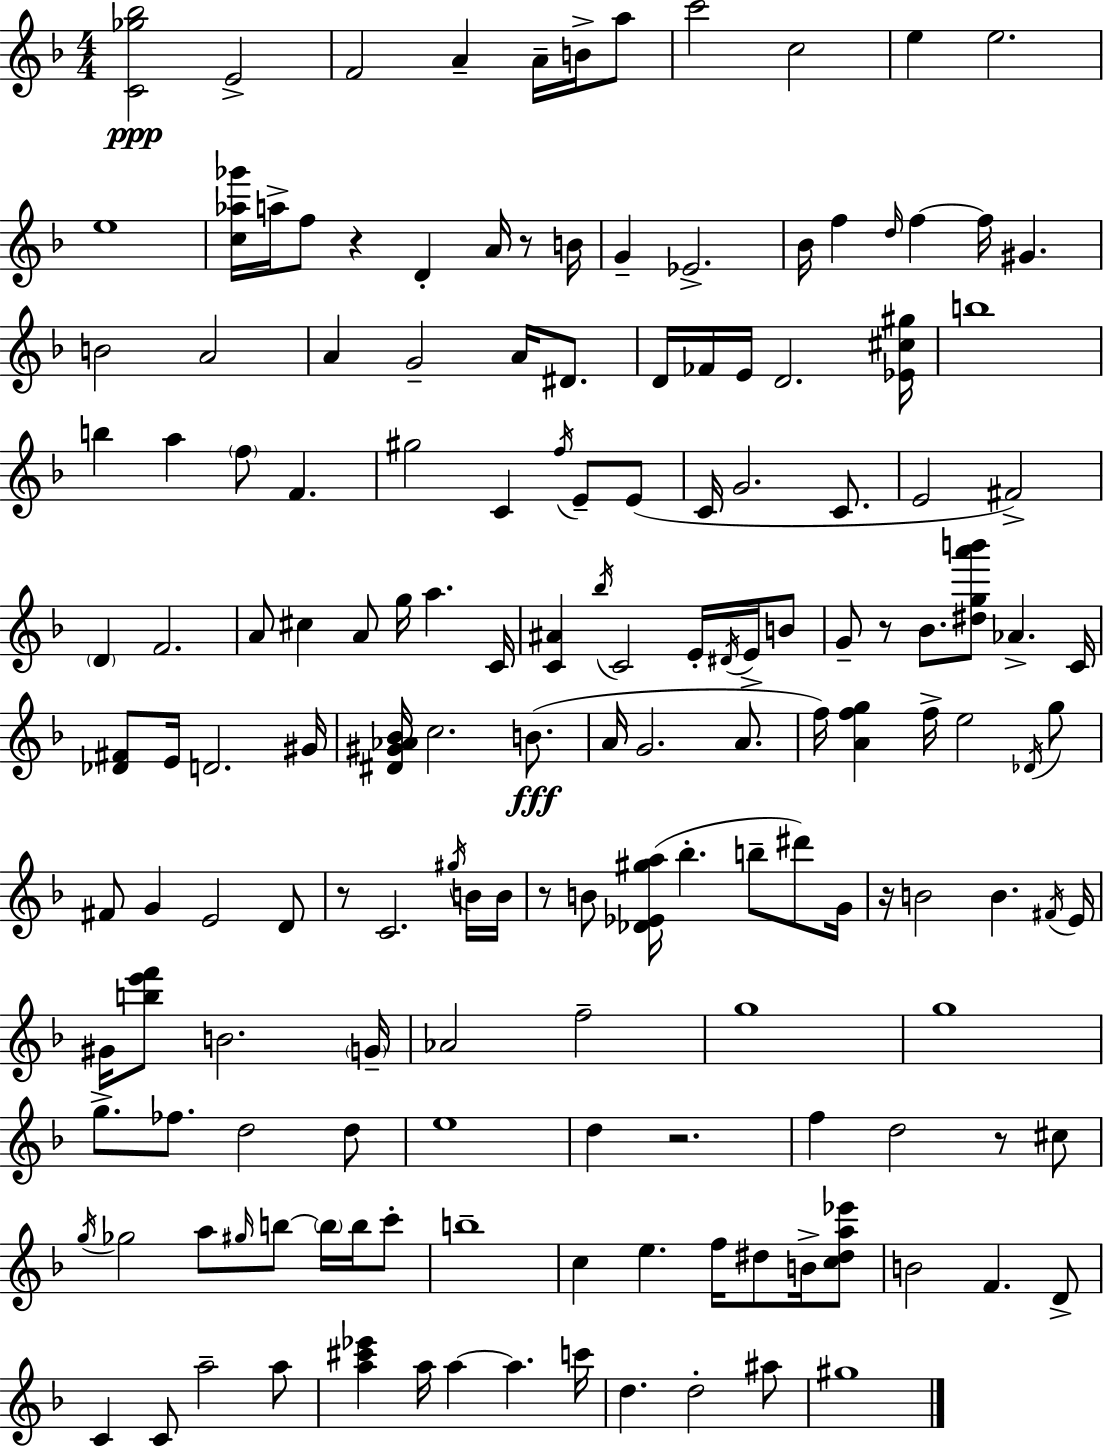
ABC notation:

X:1
T:
M:4/4
L:1/8
K:Dm
!ppp![C_gb]4 !accent!E4 | F4 !tenuto!A2 !tenuto!A/2 !accent!=B/2 a | c'4 c4 | e2 e6 |
e8 | [c_a_g']/2 !accent!=a/2 f z2 .D2 =A/2 z =B/2 | !tenuto!G2 !accent!_E6 | B/2 f2 {d/2} f2- f/2 ^G3 |
=B4 A4 | A2 !tenuto!G4 A/2 ^D3/2 | D/2 _F/2 E/2 D6 [_E^c^g]/2 | =b8 |
=b2 a2 f F3 | ^g4 C2 {/f/2} !tenuto!E (E | C/2 G6 C3/2 | E4 !accent!^F4) |
D2 F6 | A ^c2 A g/2 a3 =C/2 | [C^A]2 {/b/2} C4 .E/2 {/^D/2} !accent!E/2 =B | !tenuto!G z B3/2 [^dga'=b'] !accent!_A3 C/2 |
[_D^F] E/2 =D6 ^G/2 | [^D^G_AB]/2 c6 (!fff!=B3/2 | A/2 G6 A3/2 | f/2) [Afg]2 !accent!f/2 e4 {/_D/2} g |
^F G2 E4 D | z C6 {/^g/2} =B/2 =B/2 | z =B ([_D_E^ga]/2 ._b3 !tenuto!=b ^d') =G/2 | z/2 =B4 =B3 {/^F/2} E/2 |
^G/2 [=be'f'] =B6 !tenuto!=G/2 | _A4 !tenuto!f4 | g8 | g8 |
!accent!g3/2 _f3/2 d4 d | e8 | d2 z6 | f2 d4 z ^c |
{/g/2} _g4 a {^g/2} =b- =b/2 =b/2 .c' | !tenuto!=b8 | c2 e3 f/2 ^d !accent!=B/2 [c^da_e'] | =B4 F3 !accent!D |
C2 C !tenuto!a4 a | [a^c'_e']2 a/2 a2- a3 =c'/2 | d3 .d4 ^a | ^g8 |]